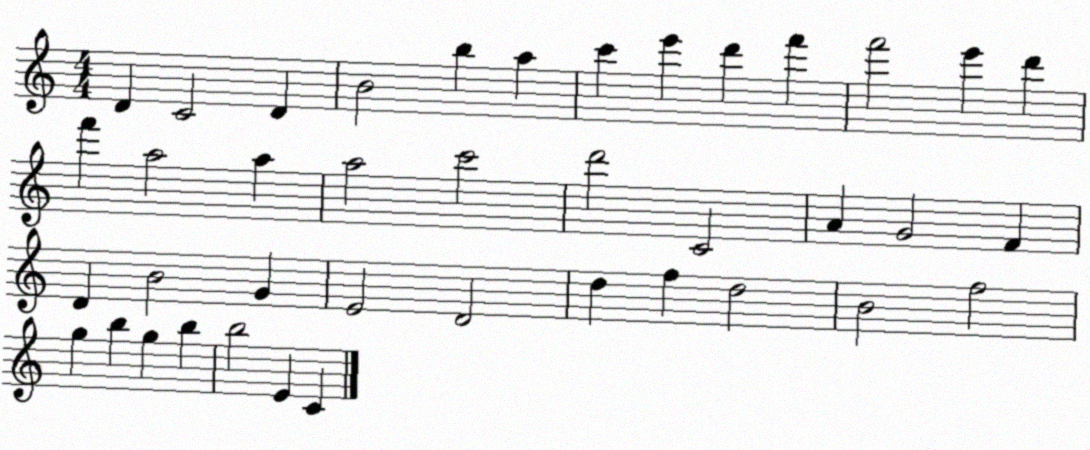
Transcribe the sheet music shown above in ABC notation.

X:1
T:
M:4/4
L:1/8
K:C
D2 C4 D2 | B4 b2 a2 | c'2 e'2 d'2 f'2 | f'4 e'2 d'2 |
f'2 a4 a2 | a4 c'4 | d'4 C4 | A2 G4 F2 |
D2 B4 G2 | E4 D4 | d2 f2 d4 | B4 f4 |
g2 b2 g2 b2 | b4 E2 C2 |]